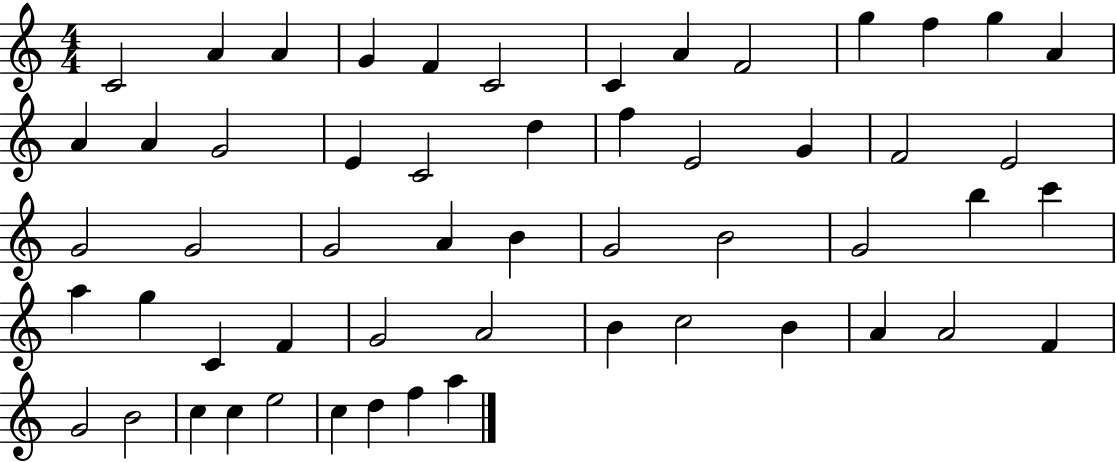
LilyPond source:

{
  \clef treble
  \numericTimeSignature
  \time 4/4
  \key c \major
  c'2 a'4 a'4 | g'4 f'4 c'2 | c'4 a'4 f'2 | g''4 f''4 g''4 a'4 | \break a'4 a'4 g'2 | e'4 c'2 d''4 | f''4 e'2 g'4 | f'2 e'2 | \break g'2 g'2 | g'2 a'4 b'4 | g'2 b'2 | g'2 b''4 c'''4 | \break a''4 g''4 c'4 f'4 | g'2 a'2 | b'4 c''2 b'4 | a'4 a'2 f'4 | \break g'2 b'2 | c''4 c''4 e''2 | c''4 d''4 f''4 a''4 | \bar "|."
}